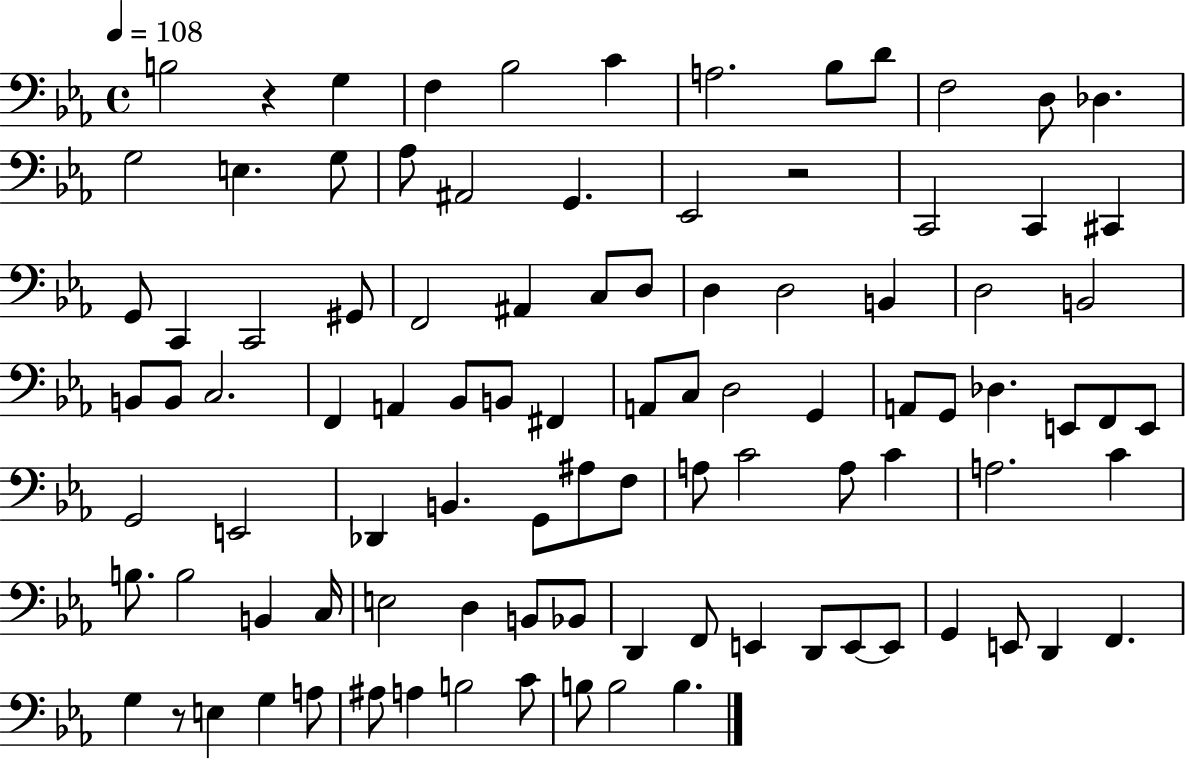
{
  \clef bass
  \time 4/4
  \defaultTimeSignature
  \key ees \major
  \tempo 4 = 108
  b2 r4 g4 | f4 bes2 c'4 | a2. bes8 d'8 | f2 d8 des4. | \break g2 e4. g8 | aes8 ais,2 g,4. | ees,2 r2 | c,2 c,4 cis,4 | \break g,8 c,4 c,2 gis,8 | f,2 ais,4 c8 d8 | d4 d2 b,4 | d2 b,2 | \break b,8 b,8 c2. | f,4 a,4 bes,8 b,8 fis,4 | a,8 c8 d2 g,4 | a,8 g,8 des4. e,8 f,8 e,8 | \break g,2 e,2 | des,4 b,4. g,8 ais8 f8 | a8 c'2 a8 c'4 | a2. c'4 | \break b8. b2 b,4 c16 | e2 d4 b,8 bes,8 | d,4 f,8 e,4 d,8 e,8~ e,8 | g,4 e,8 d,4 f,4. | \break g4 r8 e4 g4 a8 | ais8 a4 b2 c'8 | b8 b2 b4. | \bar "|."
}